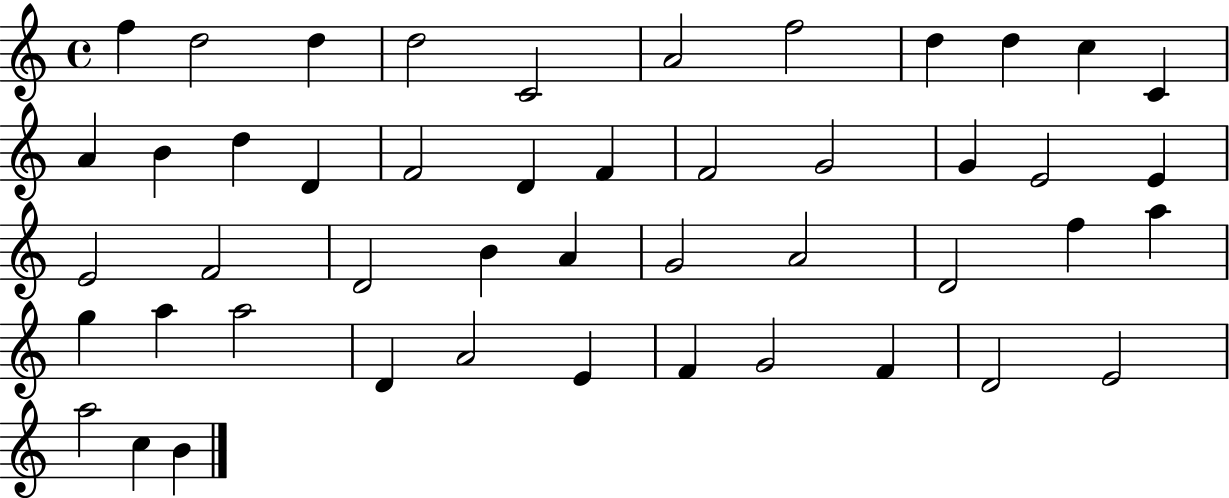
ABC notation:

X:1
T:
M:C
L:1/8
K:C
f2 d4 d2 | d4 C4 | A4 f4 | d2 d2 c2 C2 |
A2 B2 d2 D2 | F4 D2 F2 | F4 G4 | G2 E4 E2 |
E4 F4 | D4 B2 A2 | G4 A4 | D4 f2 a2 |
g2 a2 a4 | D2 A4 E2 | F2 G4 F2 | D4 E4 |
a4 c2 B2 |]